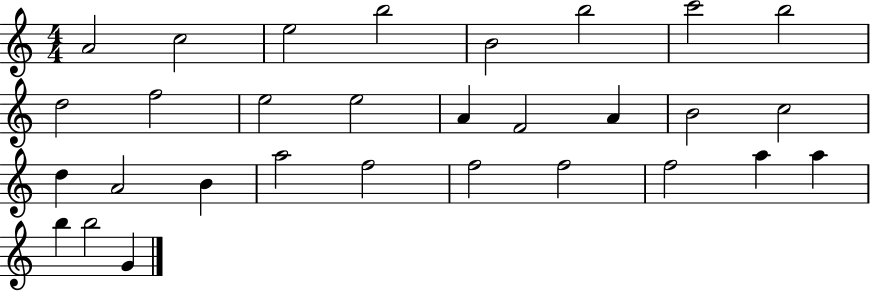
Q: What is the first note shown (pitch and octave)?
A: A4